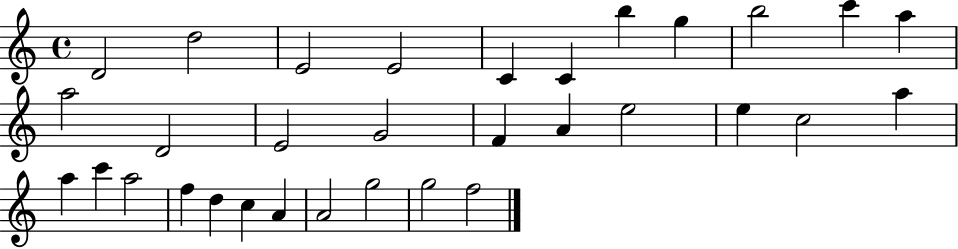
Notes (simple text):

D4/h D5/h E4/h E4/h C4/q C4/q B5/q G5/q B5/h C6/q A5/q A5/h D4/h E4/h G4/h F4/q A4/q E5/h E5/q C5/h A5/q A5/q C6/q A5/h F5/q D5/q C5/q A4/q A4/h G5/h G5/h F5/h